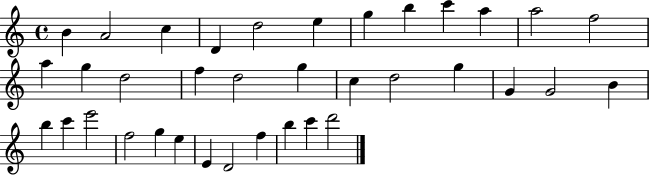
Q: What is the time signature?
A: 4/4